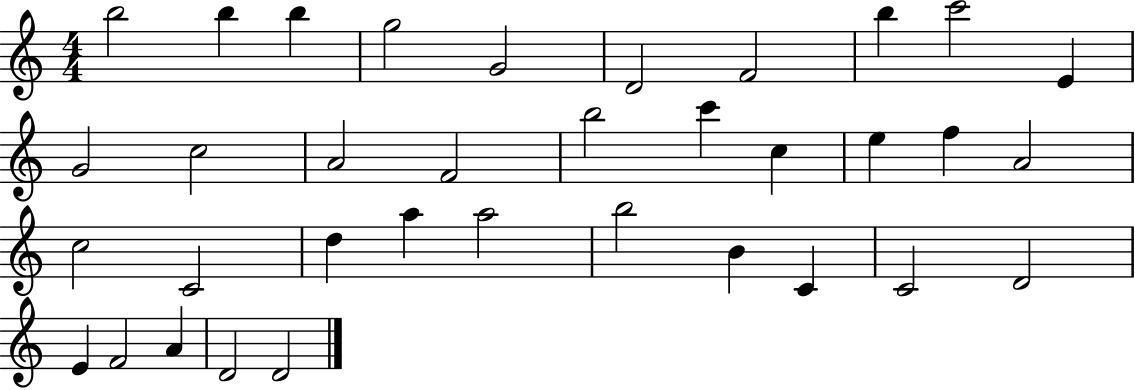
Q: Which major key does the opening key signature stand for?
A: C major